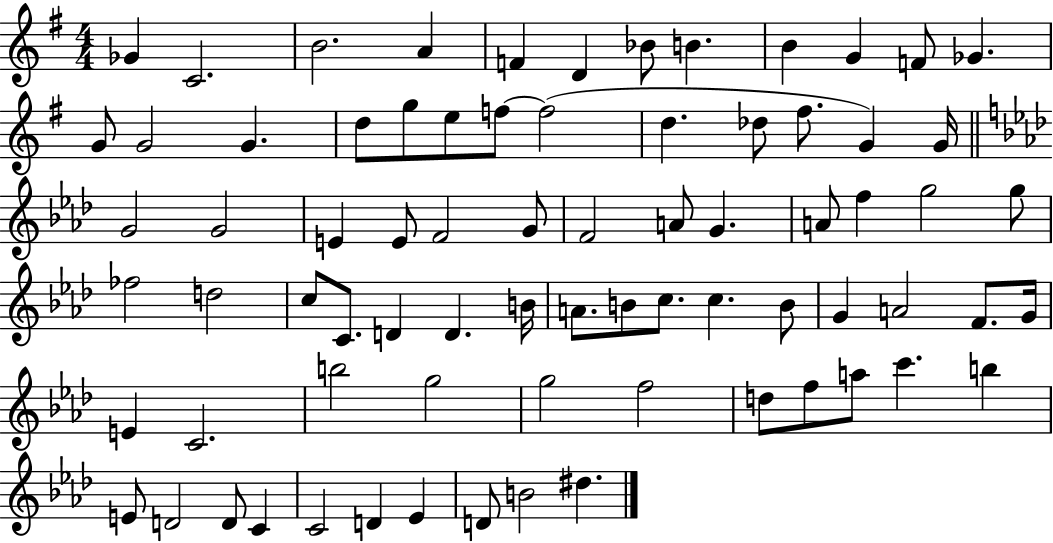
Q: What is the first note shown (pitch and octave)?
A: Gb4